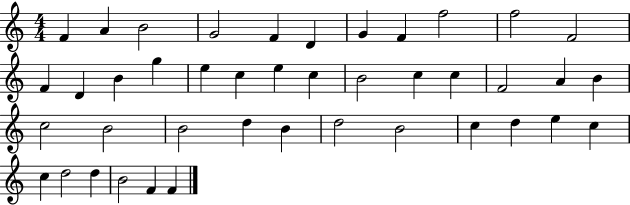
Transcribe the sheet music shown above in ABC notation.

X:1
T:
M:4/4
L:1/8
K:C
F2 A2 B4 | G4 F2 D2 | G2 F2 f4 | f4 F4 |
F2 D2 B2 g2 | e2 c2 e2 c2 | B4 c2 c2 | F4 A2 B2 |
c4 B4 | B4 d2 B2 | d4 B4 | c2 d2 e2 c2 |
c2 d4 d2 | B4 F2 F2 |]